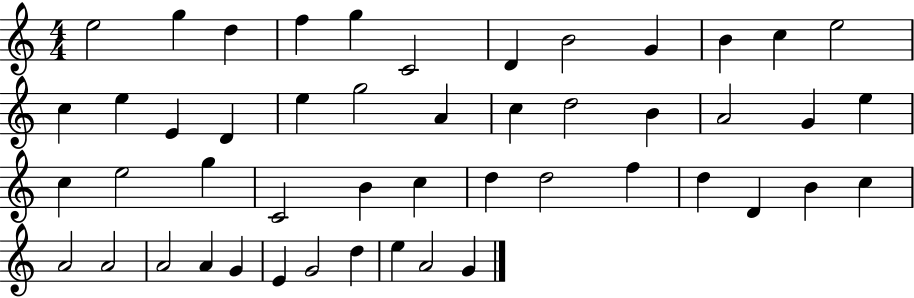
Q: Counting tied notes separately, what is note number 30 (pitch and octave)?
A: B4